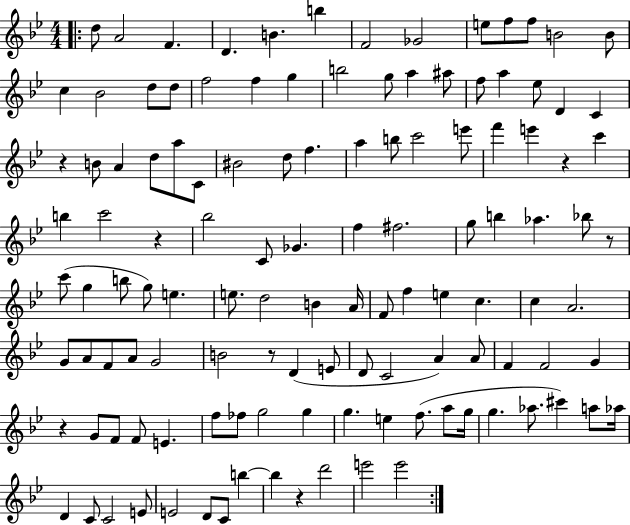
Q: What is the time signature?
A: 4/4